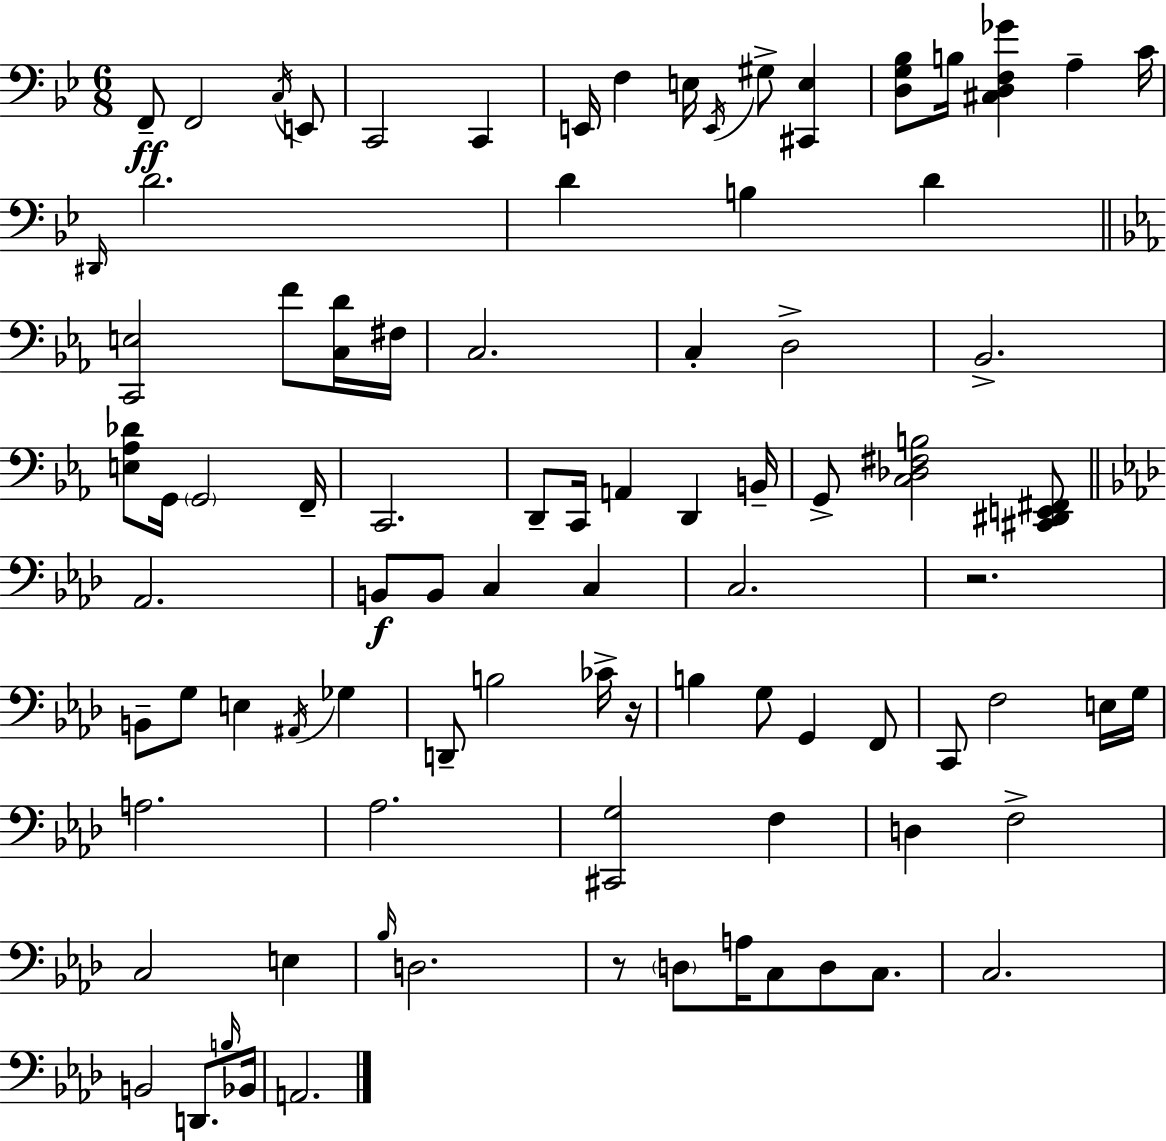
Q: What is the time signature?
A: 6/8